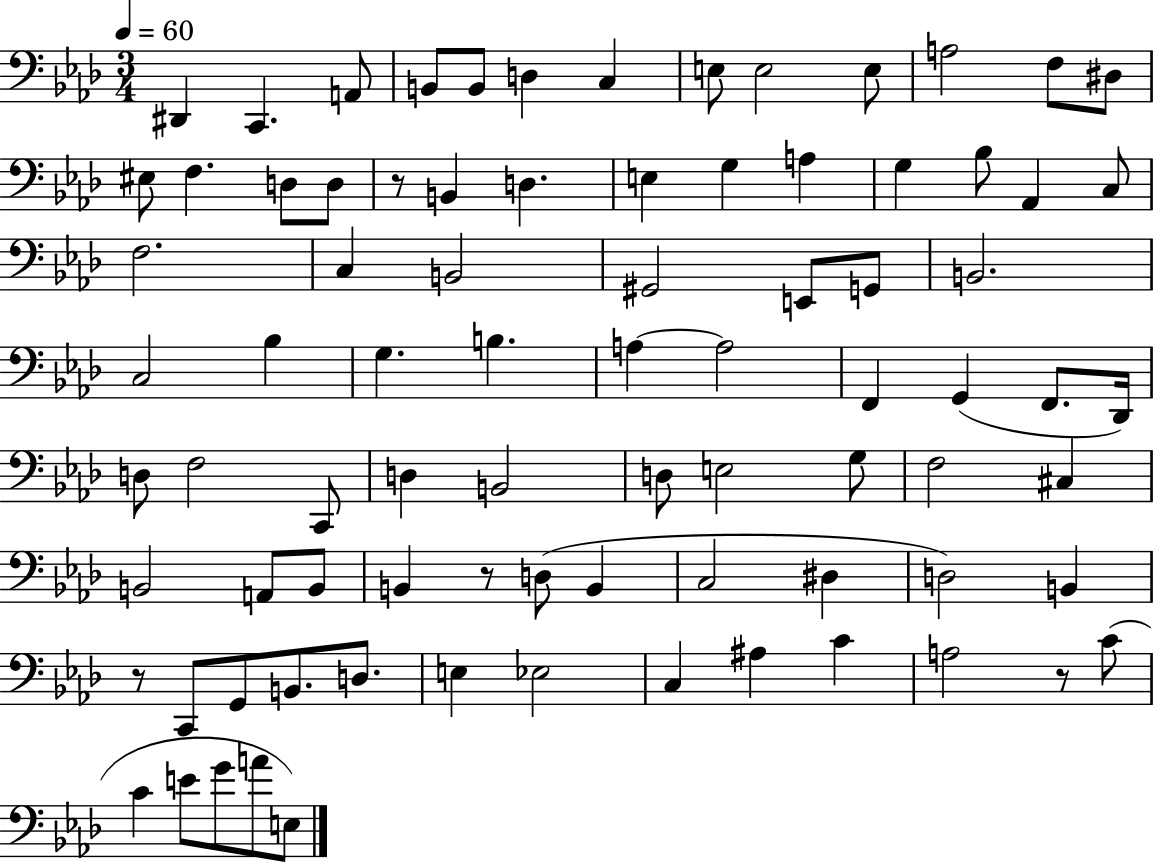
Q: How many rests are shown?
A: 4